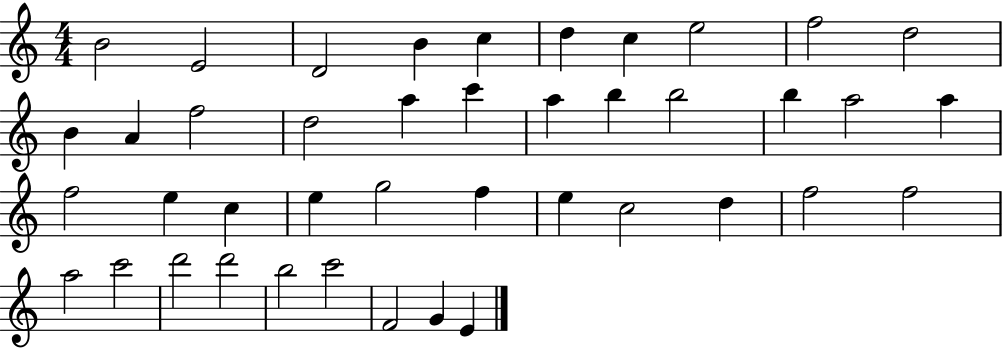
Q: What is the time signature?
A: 4/4